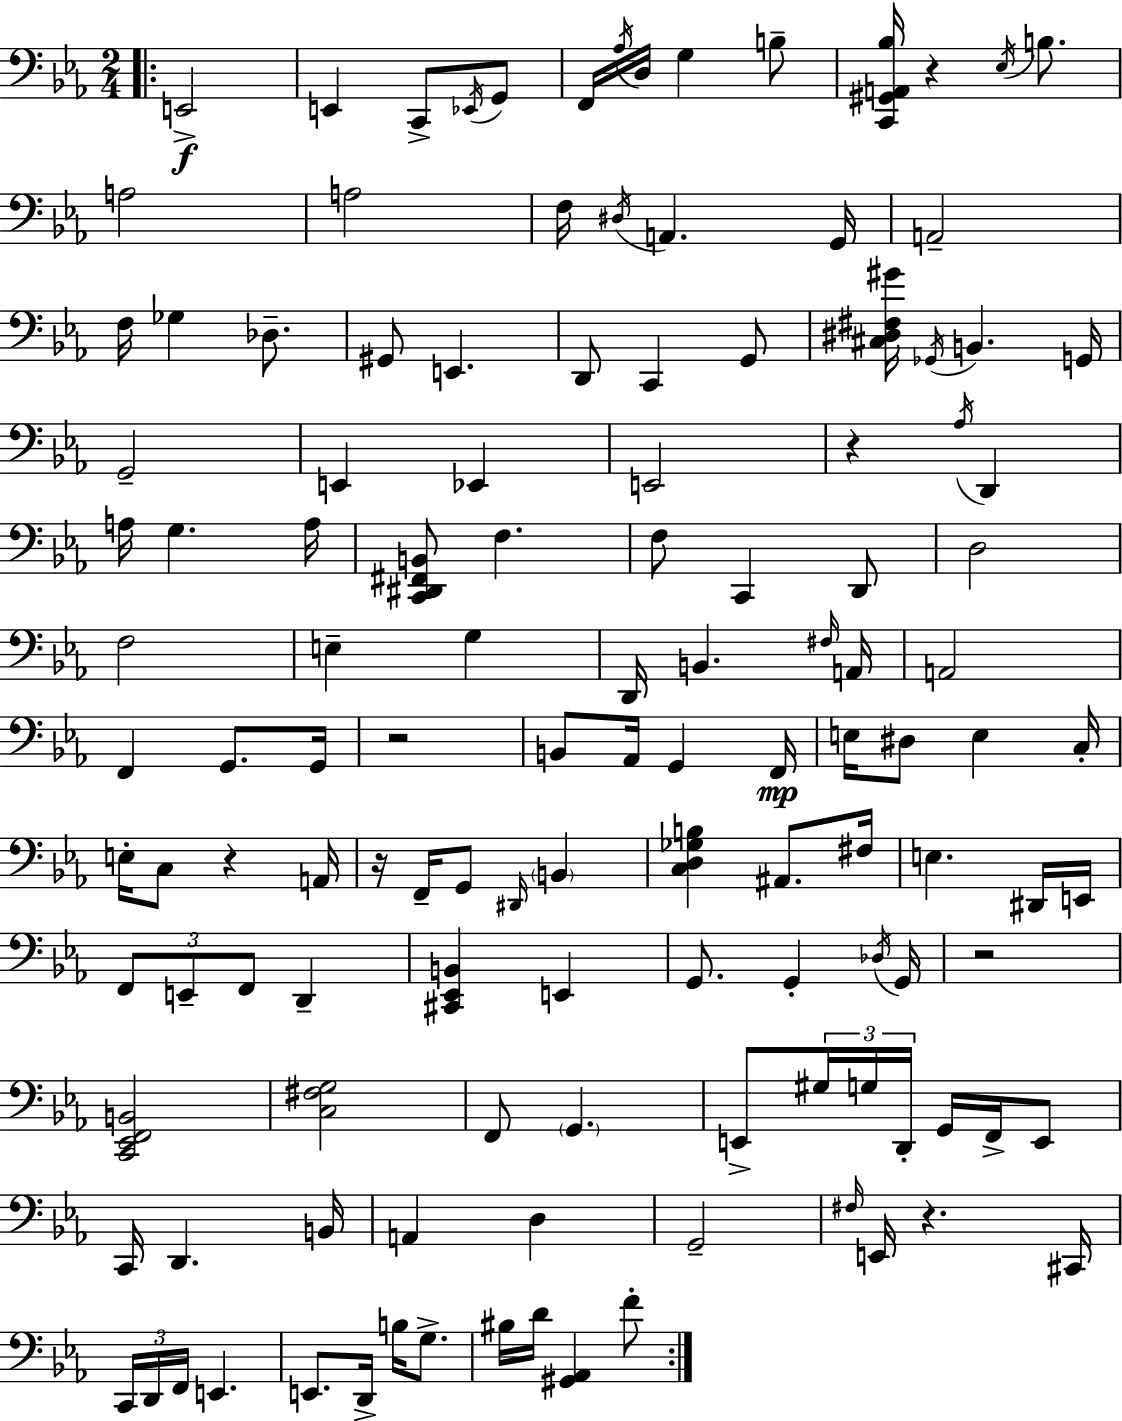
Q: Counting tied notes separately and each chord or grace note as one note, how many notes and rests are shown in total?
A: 128